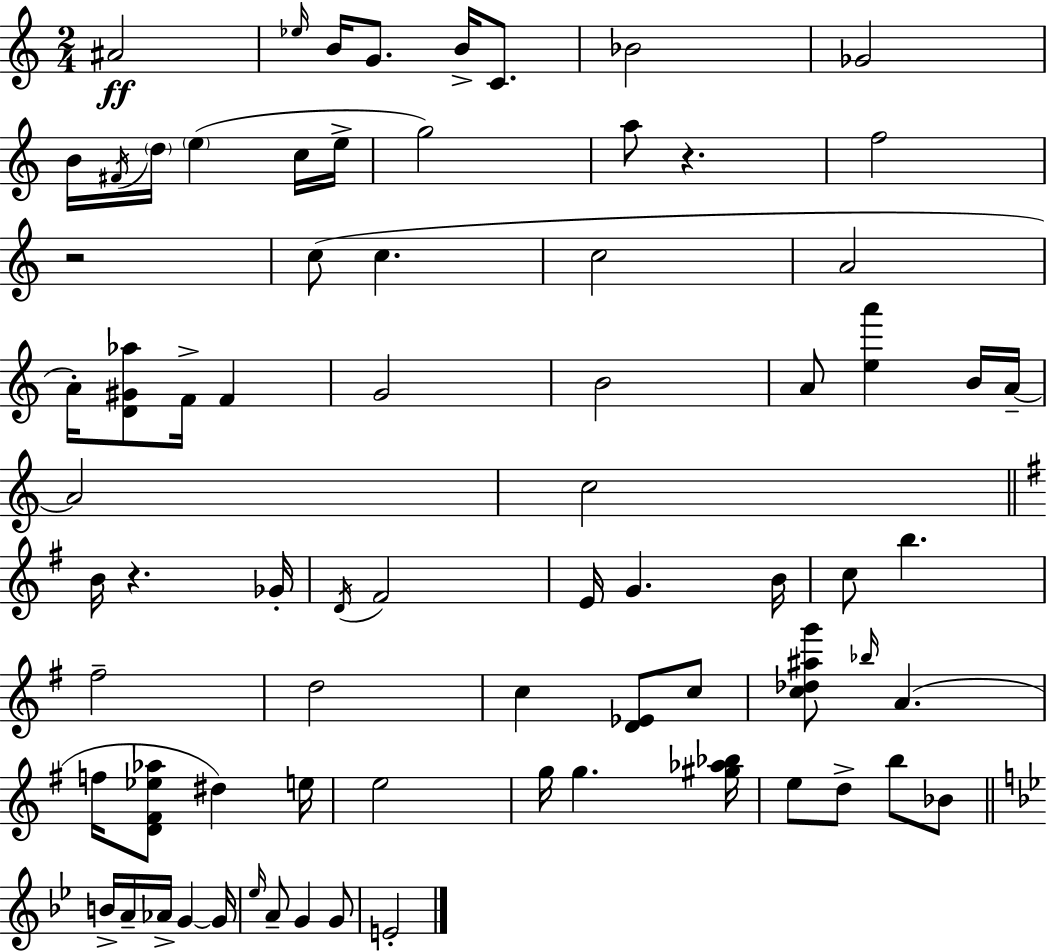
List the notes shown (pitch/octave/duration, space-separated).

A#4/h {Eb5/s} B4/s G4/e. B4/s C4/e. Bb4/h Gb4/h B4/s {F#4/s} D5/s E5/q C5/s E5/s G5/h A5/e R/q. F5/h R/h C5/e C5/q. C5/h A4/h A4/s [D4,G#4,Ab5]/e F4/s F4/q G4/h B4/h A4/e [E5,A6]/q B4/s A4/s A4/h C5/h B4/s R/q. Gb4/s {D4/s} F#4/h E4/s G4/q. B4/s C5/e B5/q. F#5/h D5/h C5/q [D4,Eb4]/e C5/e [C5,Db5,A#5,G6]/e {Bb5/s} A4/q. F5/s [D4,F#4,Eb5,Ab5]/e D#5/q E5/s E5/h G5/s G5/q. [G#5,Ab5,Bb5]/s E5/e D5/e B5/e Bb4/e B4/s A4/s Ab4/s G4/q G4/s {Eb5/s} A4/e G4/q G4/e E4/h